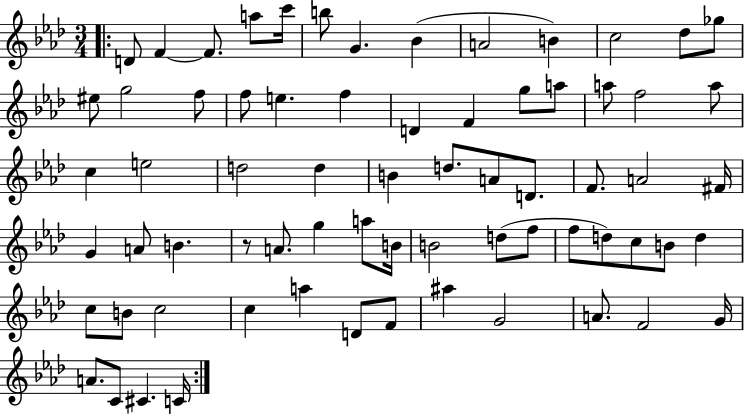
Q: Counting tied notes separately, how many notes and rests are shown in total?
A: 69